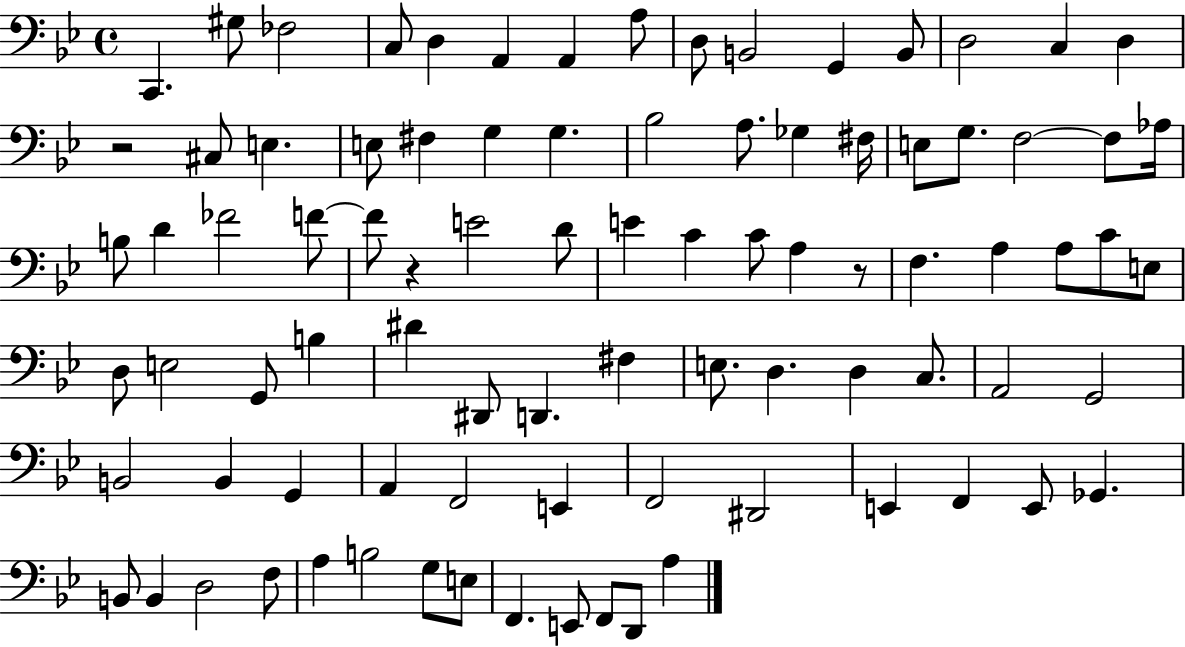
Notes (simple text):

C2/q. G#3/e Fb3/h C3/e D3/q A2/q A2/q A3/e D3/e B2/h G2/q B2/e D3/h C3/q D3/q R/h C#3/e E3/q. E3/e F#3/q G3/q G3/q. Bb3/h A3/e. Gb3/q F#3/s E3/e G3/e. F3/h F3/e Ab3/s B3/e D4/q Fb4/h F4/e F4/e R/q E4/h D4/e E4/q C4/q C4/e A3/q R/e F3/q. A3/q A3/e C4/e E3/e D3/e E3/h G2/e B3/q D#4/q D#2/e D2/q. F#3/q E3/e. D3/q. D3/q C3/e. A2/h G2/h B2/h B2/q G2/q A2/q F2/h E2/q F2/h D#2/h E2/q F2/q E2/e Gb2/q. B2/e B2/q D3/h F3/e A3/q B3/h G3/e E3/e F2/q. E2/e F2/e D2/e A3/q